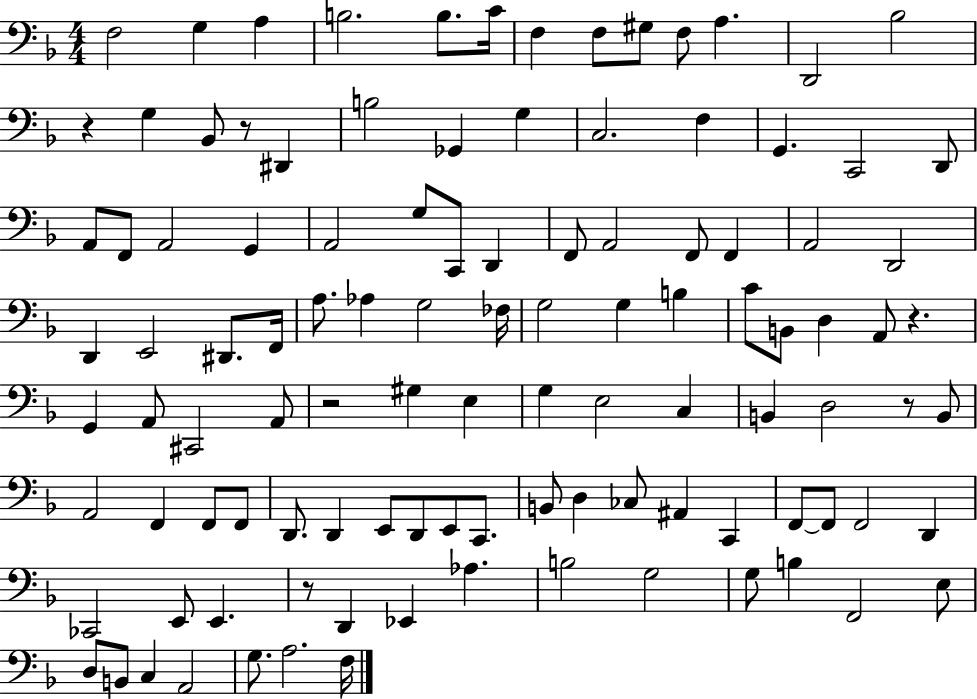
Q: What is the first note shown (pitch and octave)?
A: F3